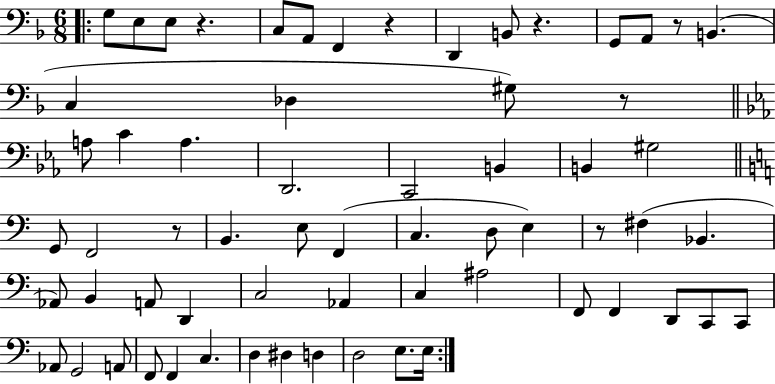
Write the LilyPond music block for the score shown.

{
  \clef bass
  \numericTimeSignature
  \time 6/8
  \key f \major
  \repeat volta 2 { \bar ".|:" g8 e8 e8 r4. | c8 a,8 f,4 r4 | d,4 b,8 r4. | g,8 a,8 r8 b,4.( | \break c4 des4 gis8) r8 | \bar "||" \break \key ees \major a8 c'4 a4. | d,2. | c,2 b,4 | b,4 gis2 | \break \bar "||" \break \key c \major g,8 f,2 r8 | b,4. e8 f,4( | c4. d8 e4) | r8 fis4( bes,4. | \break aes,8) b,4 a,8 d,4 | c2 aes,4 | c4 ais2 | f,8 f,4 d,8 c,8 c,8 | \break aes,8 g,2 a,8 | f,8 f,4 c4. | d4 dis4 d4 | d2 e8. e16 | \break }
}